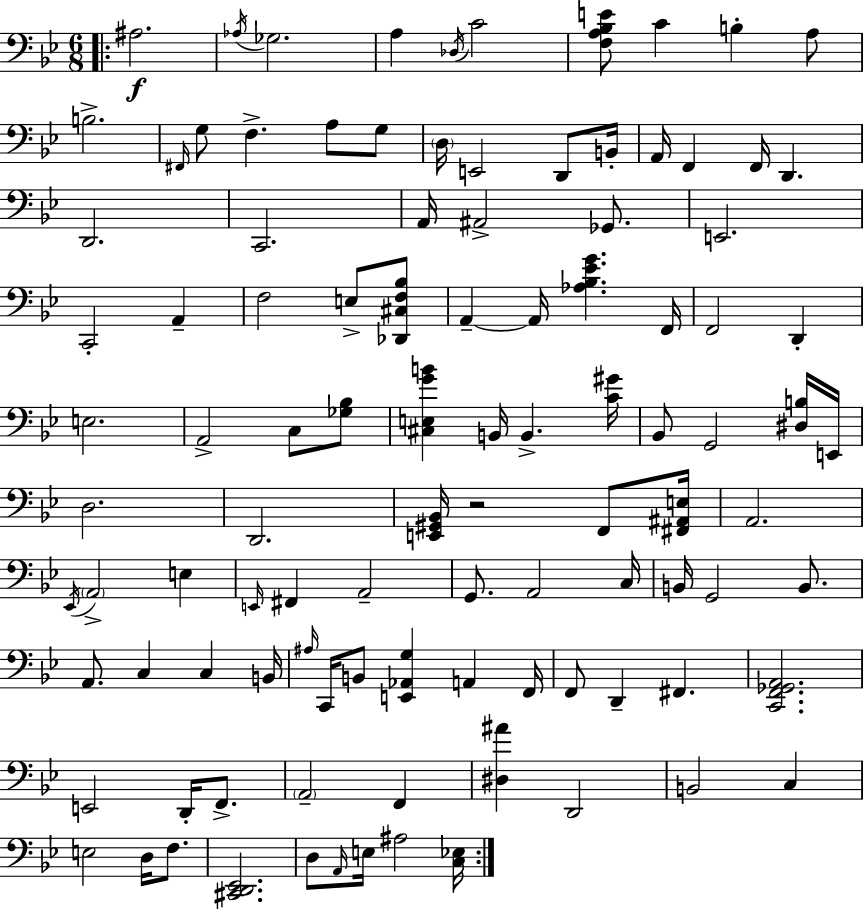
A#3/h. {Ab3/s} Gb3/h. A3/q {Db3/s} C4/h [F3,A3,Bb3,E4]/e C4/q B3/q A3/e B3/h. {F#2/s} G3/e F3/q. A3/e G3/e D3/s E2/h D2/e B2/s A2/s F2/q F2/s D2/q. D2/h. C2/h. A2/s A#2/h Gb2/e. E2/h. C2/h A2/q F3/h E3/e [Db2,C#3,F3,Bb3]/e A2/q A2/s [Ab3,Bb3,Eb4,G4]/q. F2/s F2/h D2/q E3/h. A2/h C3/e [Gb3,Bb3]/e [C#3,E3,G4,B4]/q B2/s B2/q. [C4,G#4]/s Bb2/e G2/h [D#3,B3]/s E2/s D3/h. D2/h. [E2,G#2,Bb2]/s R/h F2/e [F#2,A#2,E3]/s A2/h. {Eb2/s} A2/h E3/q {E2/s} F#2/q A2/h G2/e. A2/h C3/s B2/s G2/h B2/e. A2/e. C3/q C3/q B2/s {A#3/s} C2/s B2/e [E2,Ab2,G3]/q A2/q F2/s F2/e D2/q F#2/q. [C2,F2,Gb2,A2]/h. E2/h D2/s F2/e. A2/h F2/q [D#3,A#4]/q D2/h B2/h C3/q E3/h D3/s F3/e. [C#2,D2,Eb2]/h. D3/e {A2/s} E3/s A#3/h [C3,Eb3]/s